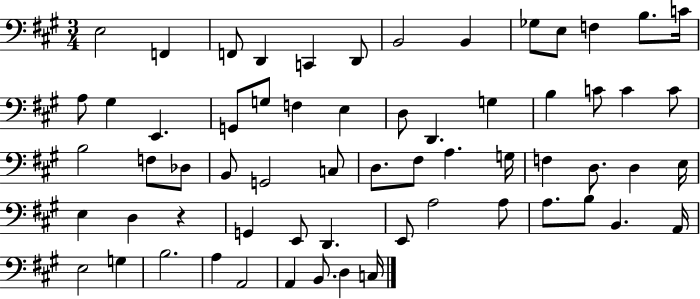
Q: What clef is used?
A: bass